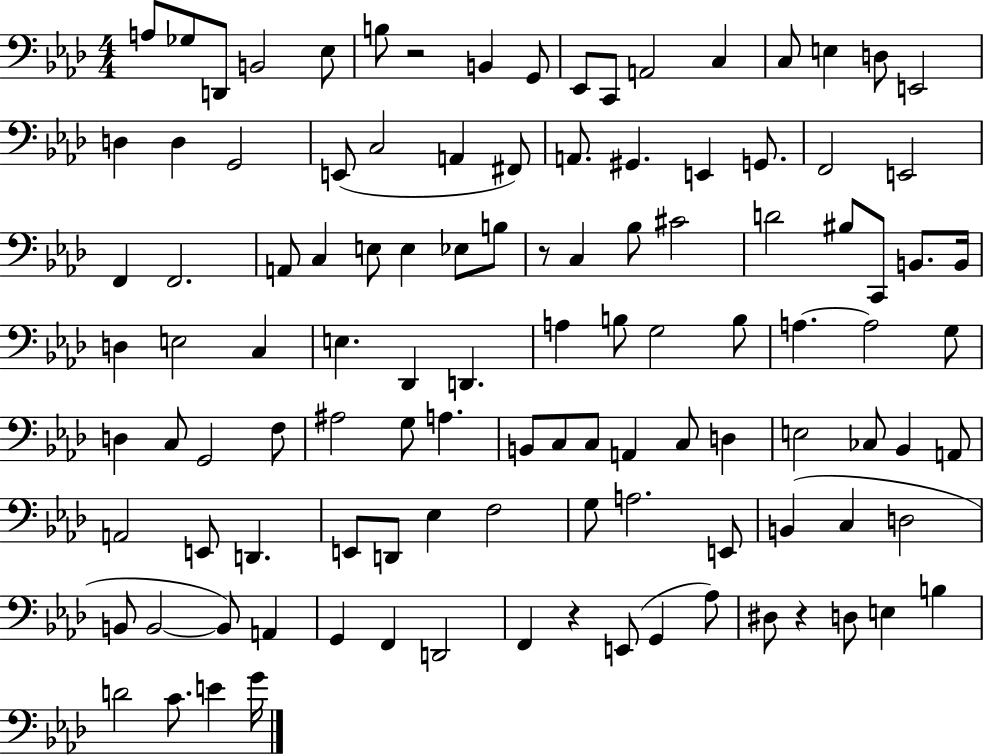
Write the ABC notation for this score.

X:1
T:
M:4/4
L:1/8
K:Ab clef=bass
=A, _G, =D,, =B,,4 E, | =B, z4 =B,,2 G,, | E,, C,, =A,,4 C,2 | C, =E,2 =D, =E,,4 |
=D,2 =D,2 G,,4 | (=E,, C,4 =A,,2 ^F,,) | =A,,3/2 ^G,,3 =E,,2 =G,,3/2 | F,,4 =E,,4 |
F,,2 F,,6 | =A,, C,2 =E, =E,2 _E, =B, | z C,2 B, ^C4 | =D4 ^B, C,, =B,,3/2 =B,,/2 |
=D,2 =E,4 C,2 | =E,3 D,,2 =D,,3 | =A,2 =B, G,4 =B, | =A,3- =A,4 G, |
=D,2 C, G,,4 F, | ^A,4 G, =A,3 | =B,, C, C, =A,,2 C, =D,2 | =E,4 _C, B,,2 =A,, |
=A,,4 =E,, =D,,3 | =E,, =D,, _E,2 F,4 | G, =A,6 =E,, | (=B,,2 C,2 =D,4 |
=B,, =B,,4- =B,,) =A,,2 | G,,2 F,,2 =D,,4 | F,,2 z2 (=E,, G,,2 A,) | ^D, z2 =D, =E,2 =B,2 |
=D4 C3/2 =E2 G/2 |]